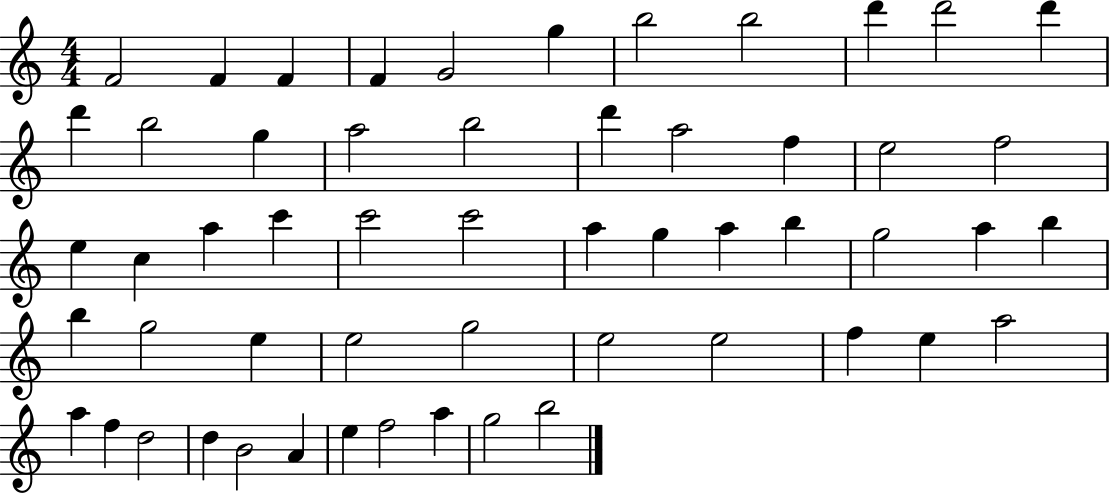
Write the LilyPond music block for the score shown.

{
  \clef treble
  \numericTimeSignature
  \time 4/4
  \key c \major
  f'2 f'4 f'4 | f'4 g'2 g''4 | b''2 b''2 | d'''4 d'''2 d'''4 | \break d'''4 b''2 g''4 | a''2 b''2 | d'''4 a''2 f''4 | e''2 f''2 | \break e''4 c''4 a''4 c'''4 | c'''2 c'''2 | a''4 g''4 a''4 b''4 | g''2 a''4 b''4 | \break b''4 g''2 e''4 | e''2 g''2 | e''2 e''2 | f''4 e''4 a''2 | \break a''4 f''4 d''2 | d''4 b'2 a'4 | e''4 f''2 a''4 | g''2 b''2 | \break \bar "|."
}